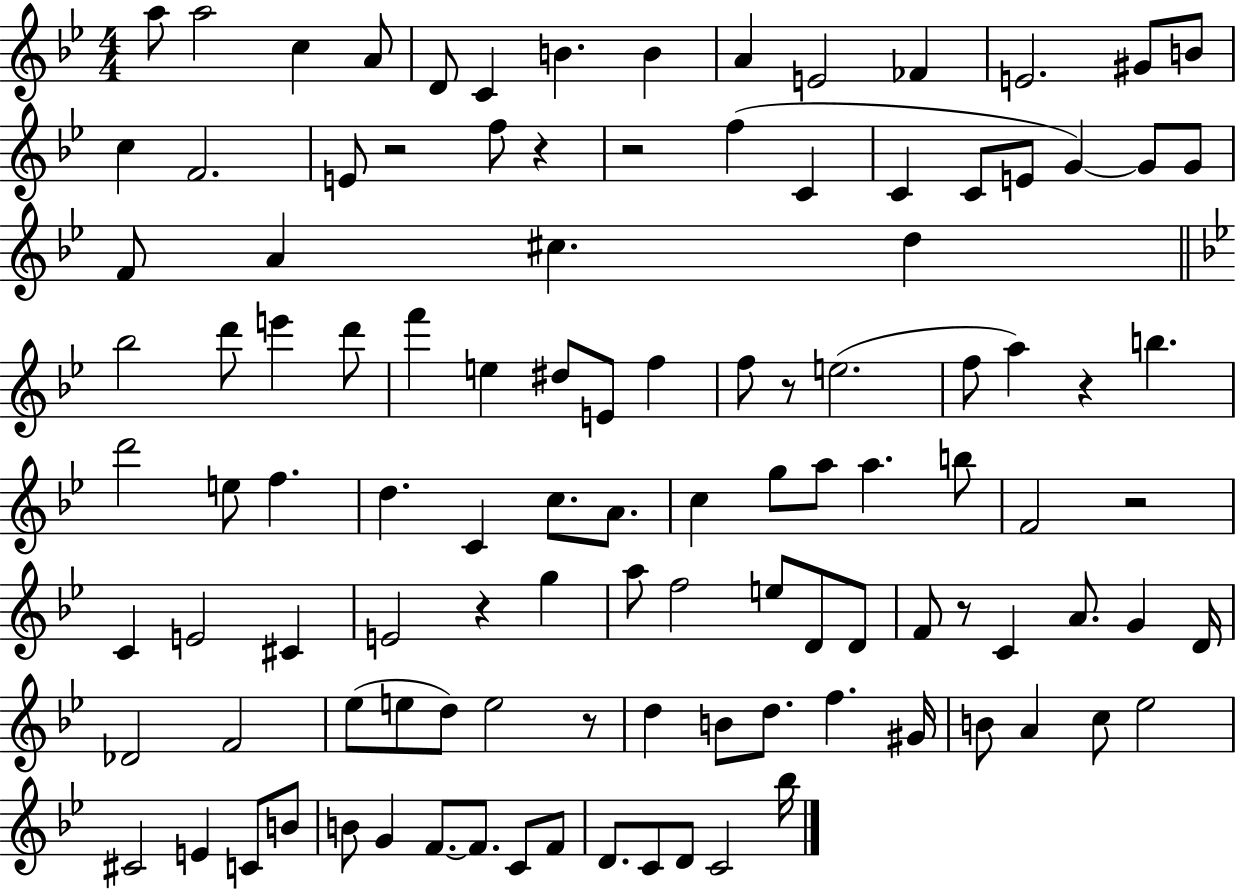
A5/e A5/h C5/q A4/e D4/e C4/q B4/q. B4/q A4/q E4/h Fb4/q E4/h. G#4/e B4/e C5/q F4/h. E4/e R/h F5/e R/q R/h F5/q C4/q C4/q C4/e E4/e G4/q G4/e G4/e F4/e A4/q C#5/q. D5/q Bb5/h D6/e E6/q D6/e F6/q E5/q D#5/e E4/e F5/q F5/e R/e E5/h. F5/e A5/q R/q B5/q. D6/h E5/e F5/q. D5/q. C4/q C5/e. A4/e. C5/q G5/e A5/e A5/q. B5/e F4/h R/h C4/q E4/h C#4/q E4/h R/q G5/q A5/e F5/h E5/e D4/e D4/e F4/e R/e C4/q A4/e. G4/q D4/s Db4/h F4/h Eb5/e E5/e D5/e E5/h R/e D5/q B4/e D5/e. F5/q. G#4/s B4/e A4/q C5/e Eb5/h C#4/h E4/q C4/e B4/e B4/e G4/q F4/e. F4/e. C4/e F4/e D4/e. C4/e D4/e C4/h Bb5/s